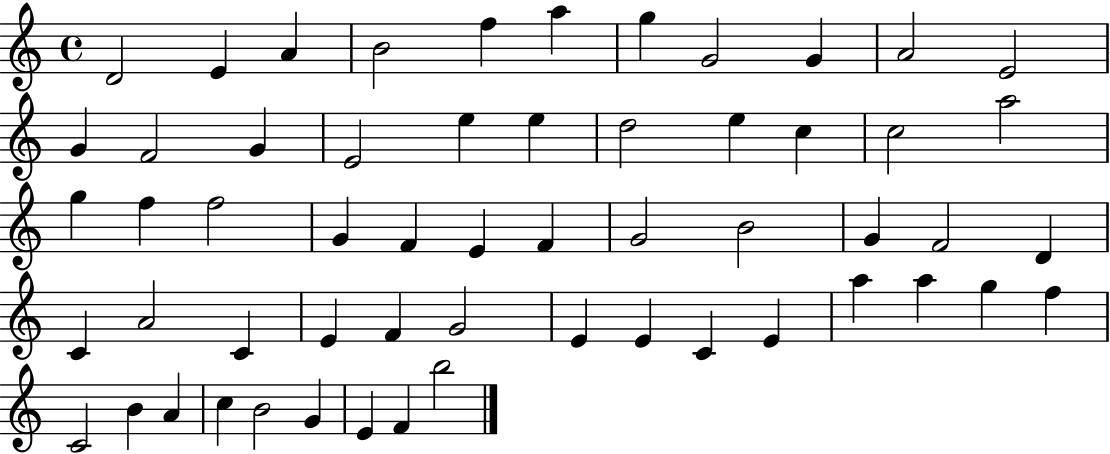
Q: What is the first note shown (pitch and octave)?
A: D4